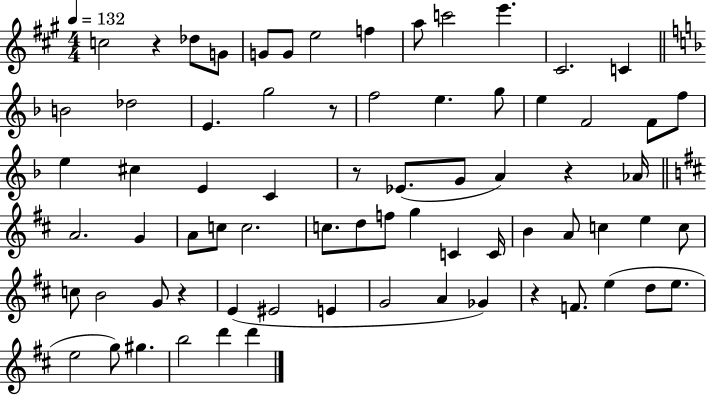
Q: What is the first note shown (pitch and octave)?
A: C5